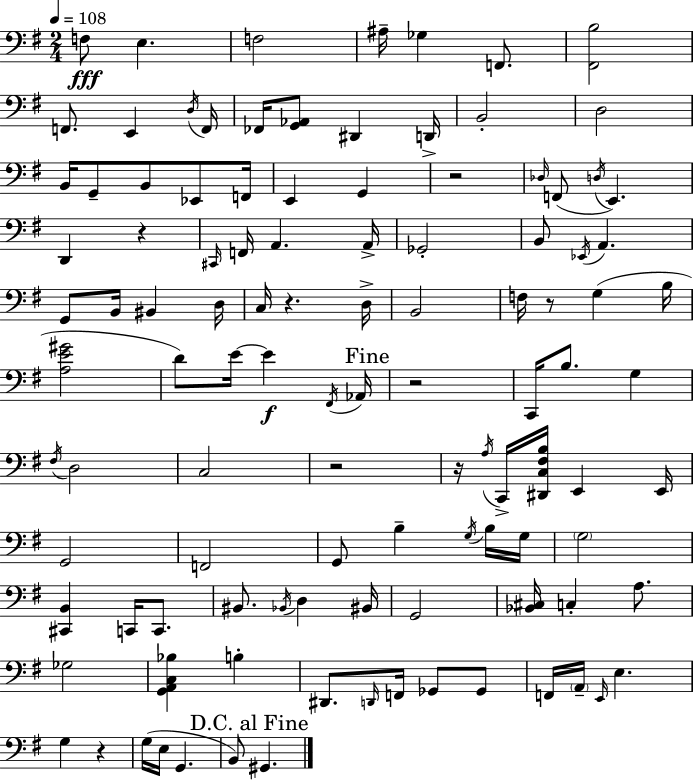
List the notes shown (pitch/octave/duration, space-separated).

F3/e E3/q. F3/h A#3/s Gb3/q F2/e. [F#2,B3]/h F2/e. E2/q {D3/s} F2/s Fb2/s [G2,Ab2]/e D#2/q D2/s B2/h D3/h B2/s G2/e B2/e Eb2/e F2/s E2/q G2/q R/h {Db3/s} F2/e {D3/s} E2/q. D2/q R/q {C#2/s} F2/s A2/q. A2/s Gb2/h B2/e {Eb2/s} A2/q. G2/e B2/s B#2/q D3/s C3/s R/q. D3/s B2/h F3/s R/e G3/q B3/s [A3,E4,G#4]/h D4/e E4/s E4/q {F#2/s} Ab2/s R/h C2/s B3/e. G3/q {F#3/s} D3/h C3/h R/h R/s {A3/s} C2/s [D#2,C3,F#3,B3]/s E2/q E2/s G2/h F2/h G2/e B3/q {G3/s} B3/s G3/s G3/h [C#2,B2]/q C2/s C2/e. B#2/e. {Bb2/s} D3/q B#2/s G2/h [Bb2,C#3]/s C3/q A3/e. Gb3/h [G2,A2,C3,Bb3]/q B3/q D#2/e. {D2/s} F2/s Gb2/e Gb2/e F2/s A2/s {E2/s} E3/q. G3/q R/q G3/s E3/s G2/q. B2/e G#2/q.